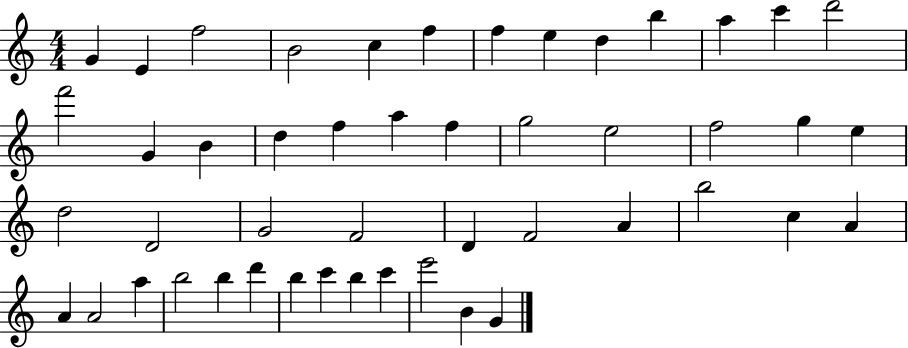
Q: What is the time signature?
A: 4/4